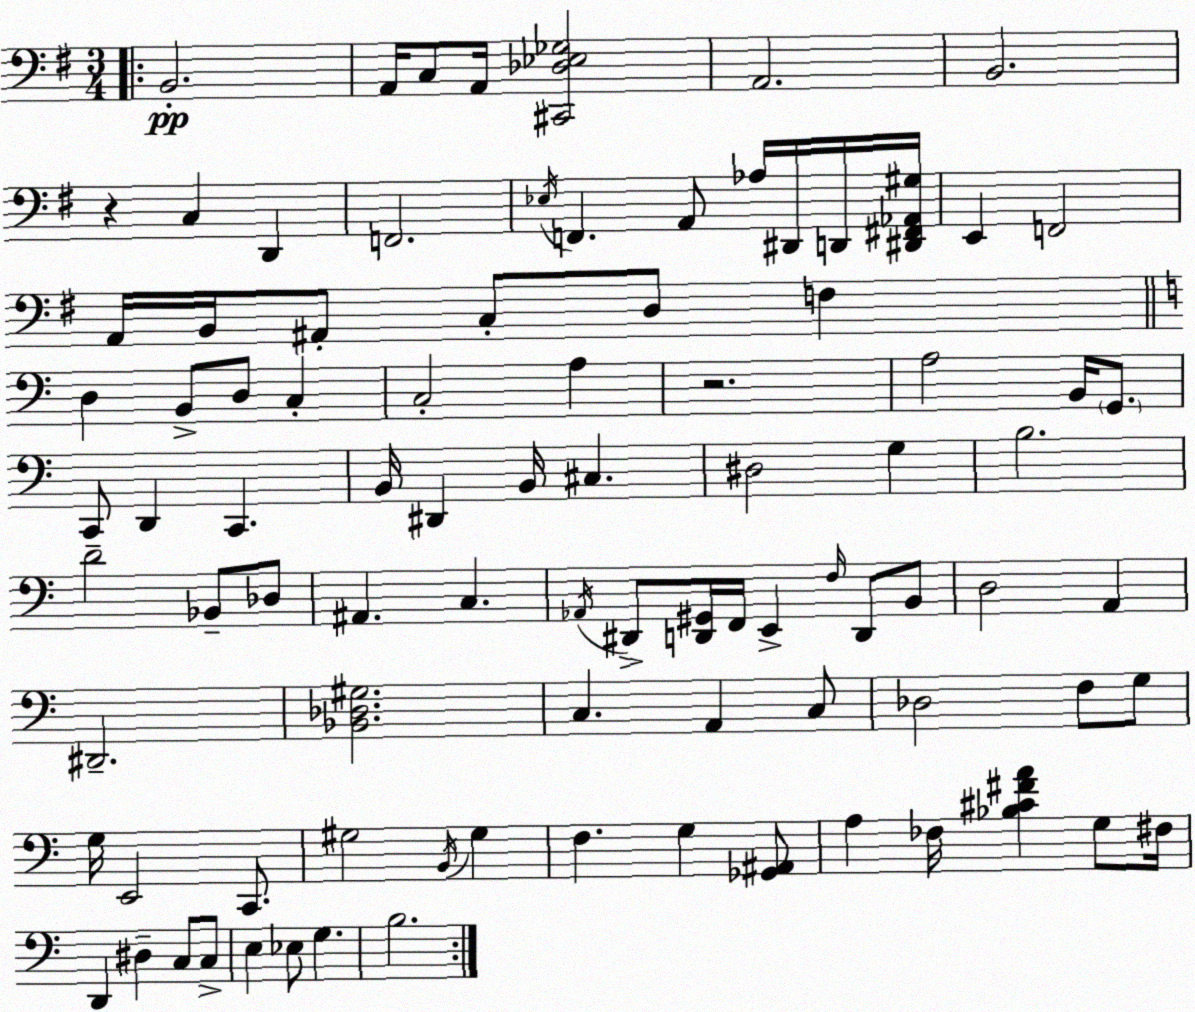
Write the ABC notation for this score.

X:1
T:
M:3/4
L:1/8
K:G clef=bass
|: !pp!.B,,6 | A,,/2 C, A,,/2 [^C,,_D,_E,_G,]4 | A,,6 | B,,6 |
z2 C,2 D,,2 | =F,,6 | {/_E,/2} =F,,3 A,, _A,/2 ^D,,/2 =D,,/2 [^D,,^F,,_A,,^G,]/2 | E,,2 =F,,4 |
A,,/2 B,,/2 .^A,, .C, D, =F,2 ||
K:C clef=bass
D,2 !accent!B,, D, .C,2 | .C,4 A,2 | z6 | A,4 B,,/2 G,,3/2 |
C,, D,,2 C,,3 | B,,/2 ^D,,2 B,,/2 ^C,3 | ^D,4 G,2 | B,6 |
!tenuto!D4 !tenuto!_B,, _D, | ^A,,3 C,3 | {/_A,,/2} !accent!^D,, [=D,,^G,,]/2 F,,/2 !accent!E,,2 {F,/2} =D,, B,, | D,4 A,,2 |
!tenuto!^D,,6 | [_B,,_D,^G,]6 | C,3 A,,2 C, | _D,4 F, G, |
G,/2 E,,4 C,,3/2 | ^G,4 {/B,,/2} ^G,2 | F,3 G,2 [_G,,^A,,] | A,2 _F,/2 [_B,^C^FA]2 G, ^F,/2 |
D,,2 !tenuto!^D,2 C, !accent!C, | E,2 _E, G,3 | B,6 :|